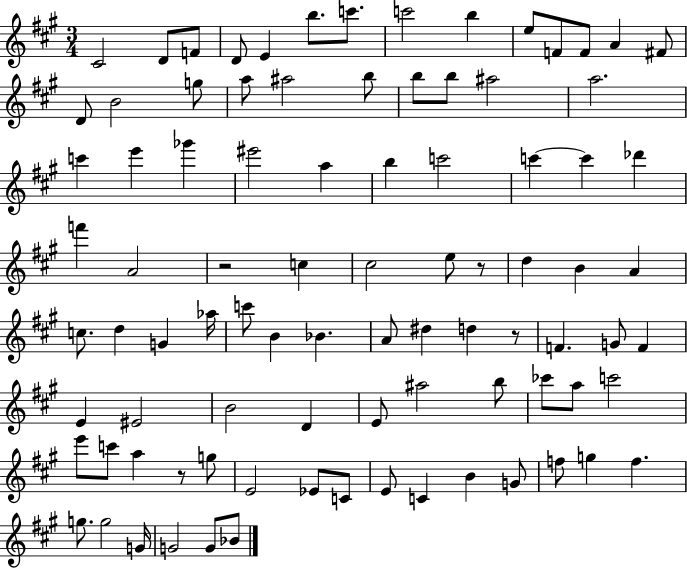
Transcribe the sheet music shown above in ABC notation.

X:1
T:
M:3/4
L:1/8
K:A
C4 D =F | D E2 b3/2 =c'3/2 | =c'4 b2 | e =F =F A2 ^F |
D B4 =g | a ^a4 b | b b ^a4 | a6 |
=c'2 e'2 _g'2 | ^e'4 a2 | b2 =c'4 | =c'2- =c'2 _d'2 |
=f'2 A4 | z4 =c2 | c4 e z | d2 B2 A2 |
=c3/2 d2 =G2 _a/2 | =c' B2 _B3 | A ^d2 =d2 z | =F3 =G =F2 |
E2 ^E4 | B4 D2 | E ^a4 b | _c' a =c'4 |
e' =c' a2 z =g | E4 _E =C | E =C2 B2 =G | =f =g2 =f3 |
=g3/2 =g4 =G/2 | =G4 =G _B |]